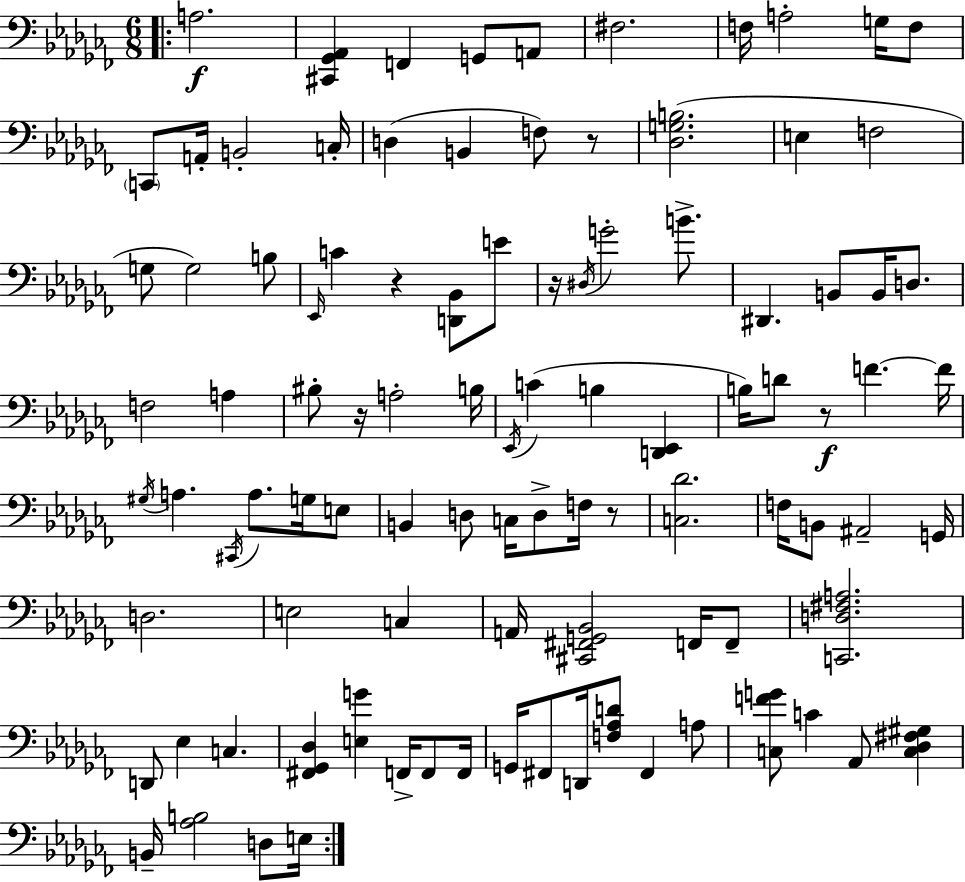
{
  \clef bass
  \numericTimeSignature
  \time 6/8
  \key aes \minor
  \repeat volta 2 { \bar ".|:" a2.\f | <cis, ges, aes,>4 f,4 g,8 a,8 | fis2. | f16 a2-. g16 f8 | \break \parenthesize c,8 a,16-. b,2-. c16-. | d4( b,4 f8) r8 | <des g b>2.( | e4 f2 | \break g8 g2) b8 | \grace { ees,16 } c'4 r4 <d, bes,>8 e'8 | r16 \acciaccatura { dis16 } g'2-. b'8.-> | dis,4. b,8 b,16 d8. | \break f2 a4 | bis8-. r16 a2-. b16 | \acciaccatura { ees,16 }( c'4 b4 <d, ees,>4 | b16) d'8 r8\f f'4.~ f'16 | \break \acciaccatura { gis16 } a4. \acciaccatura { cis,16 } a8. g16 e8 | b,4 d8 c16 d8-> f16 r8 | <c des'>2. | f16 b,8 ais,2-- g,16 | \break d2. | e2 c4 | a,16 <cis, fis, g, bes,>2 f,16 f,8-- | <c, d fis a>2. | \break d,8 ees4 c4. | <fis, ges, des>4 <e g'>4 f,16-> f,8 f,16 | g,16 fis,8 d,16 <f aes d'>8 fis,4 a8 | <c f' g'>8 c'4 aes,8 <c des fis gis>4 | \break b,16-- <aes b>2 d8 e16 | }
}